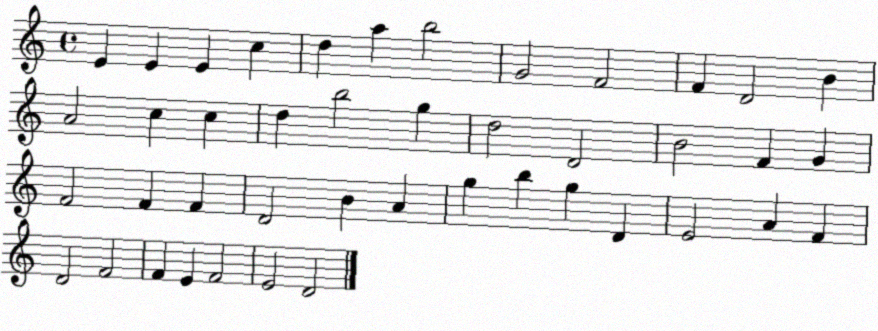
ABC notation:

X:1
T:
M:C
L:1/8
K:C
E2 E2 E2 c2 | d2 a2 b4 | G4 F4 | F2 D4 B2 |
A4 c2 c2 | d2 b4 g2 | d4 D4 | B4 F2 G2 |
F4 F2 F2 | D4 B2 A2 | g2 b2 g2 D2 | E4 A2 F2 |
D4 F4 | F2 E2 F4 | E4 D4 |]